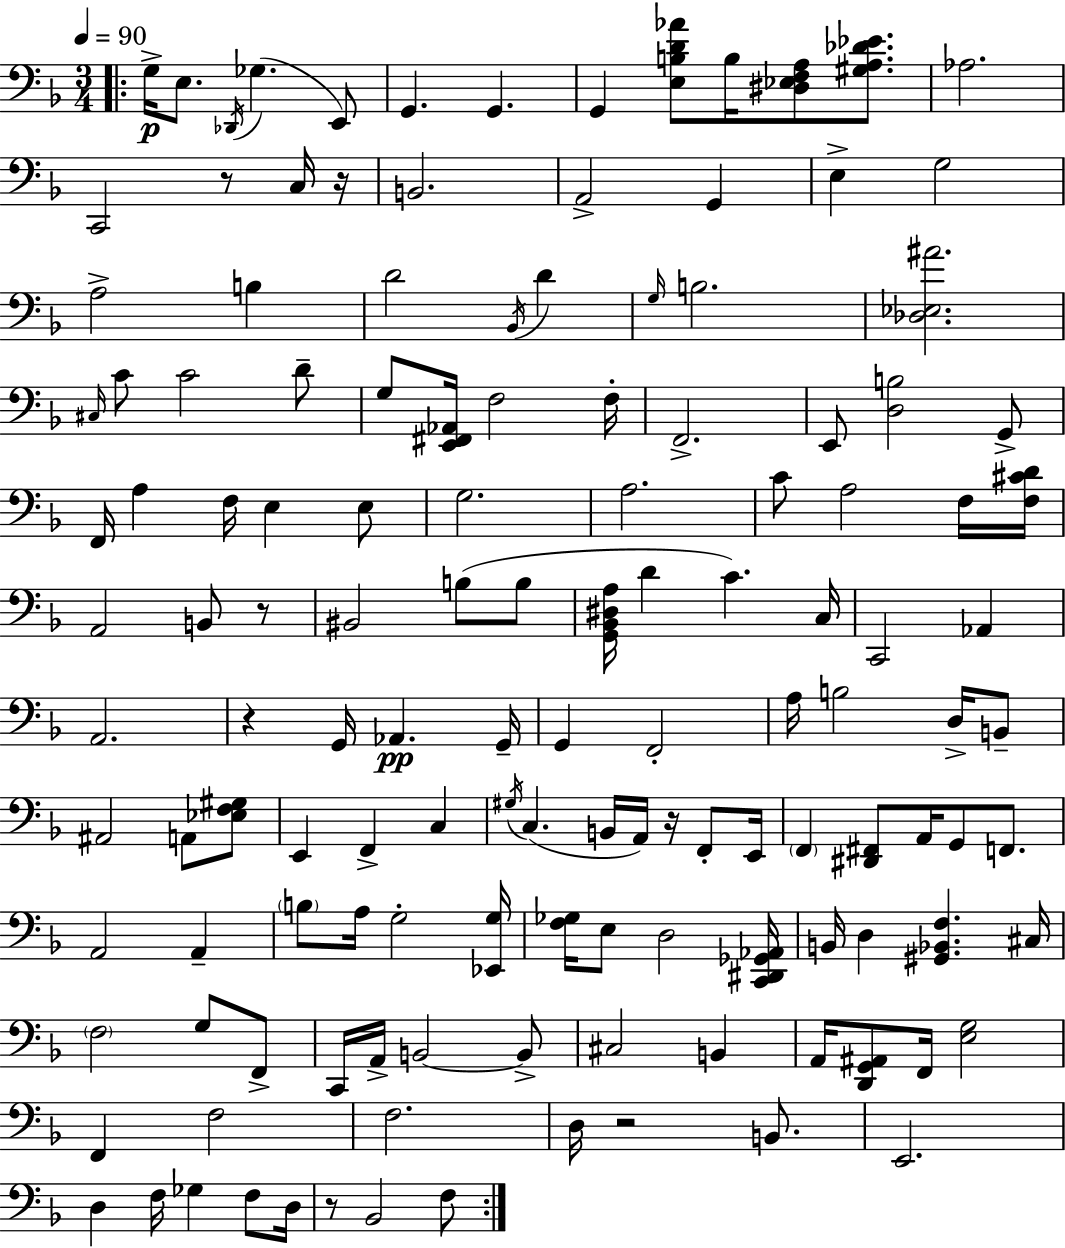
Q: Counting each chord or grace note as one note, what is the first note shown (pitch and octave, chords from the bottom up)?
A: G3